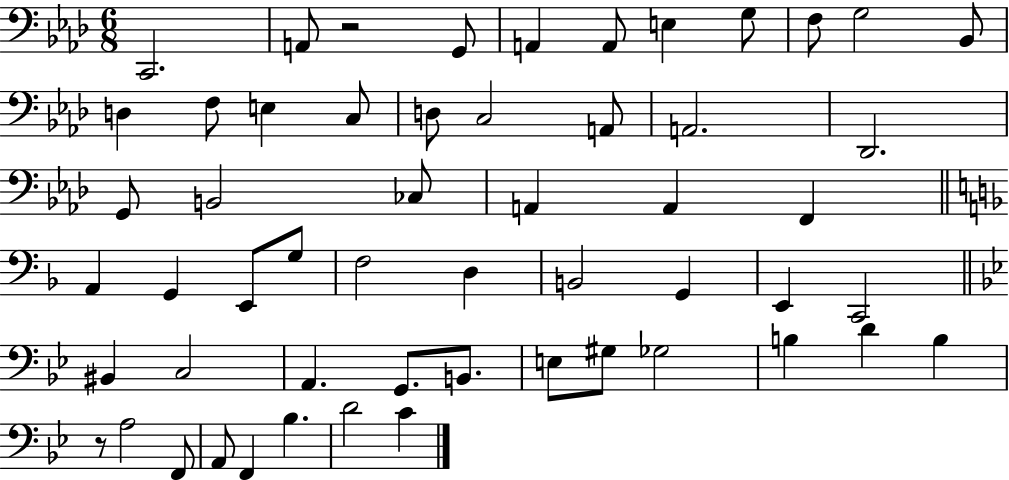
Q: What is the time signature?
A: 6/8